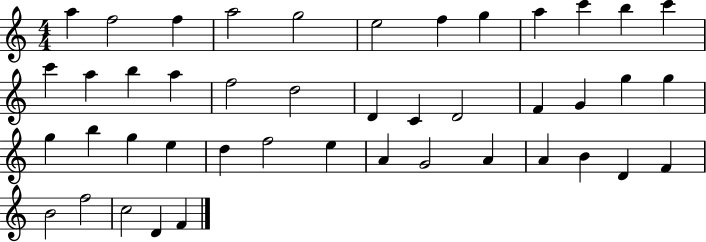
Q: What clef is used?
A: treble